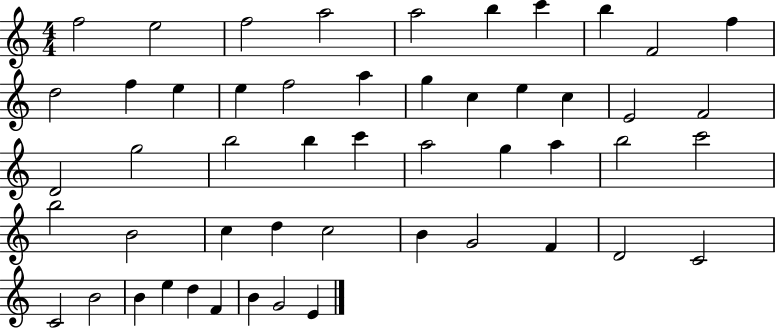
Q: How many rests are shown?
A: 0